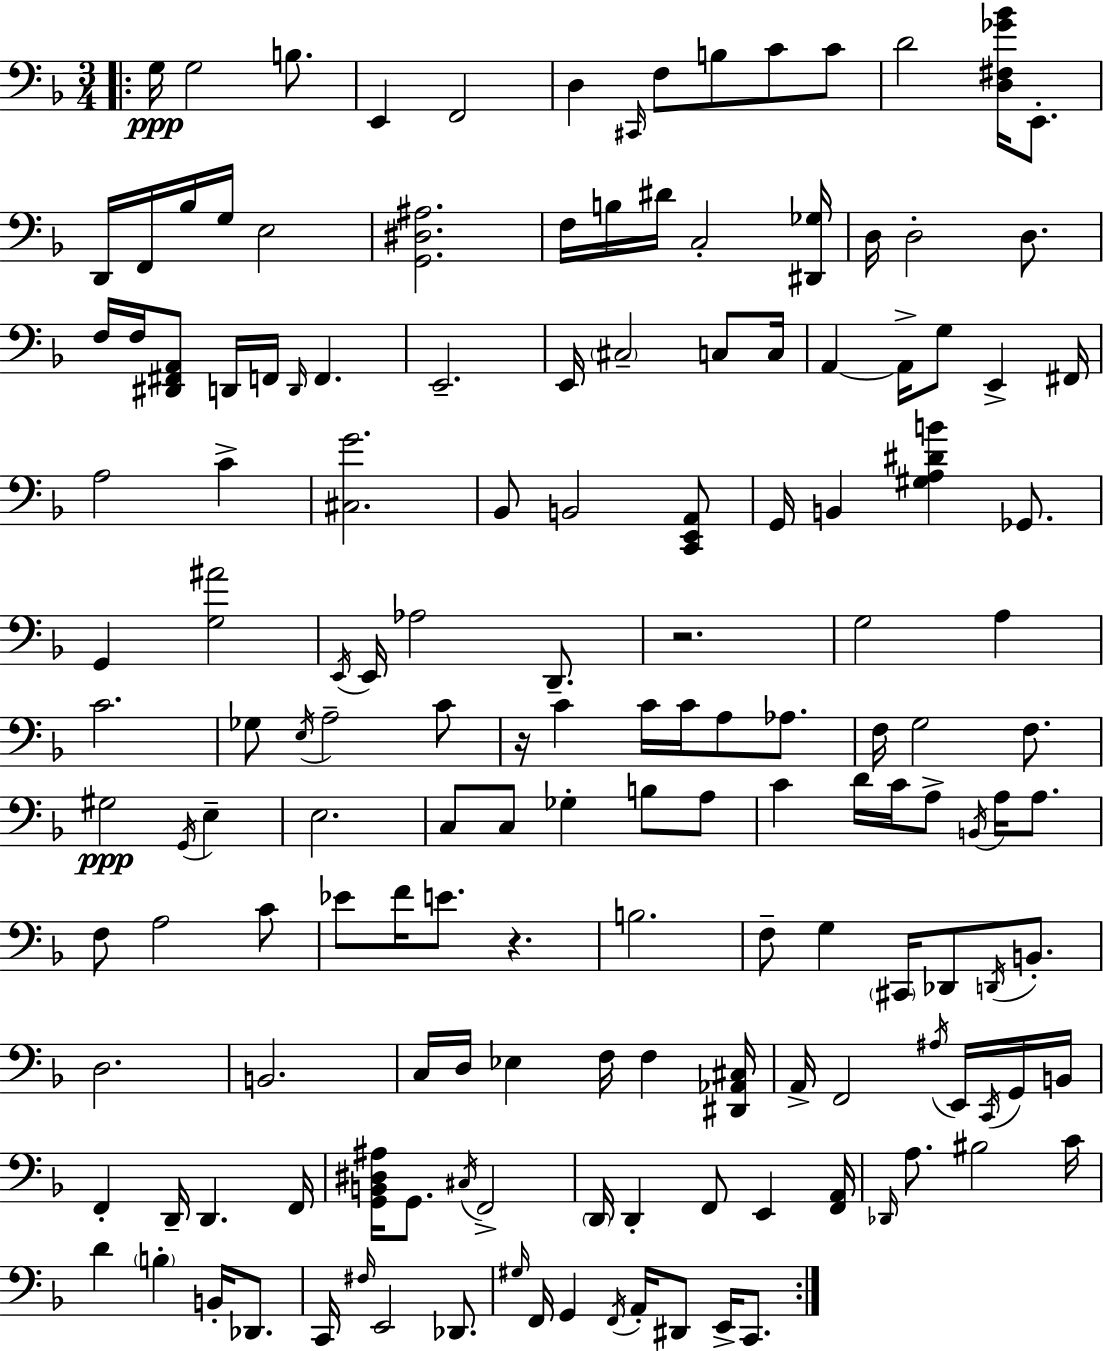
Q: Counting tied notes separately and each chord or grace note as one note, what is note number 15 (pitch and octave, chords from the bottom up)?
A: D2